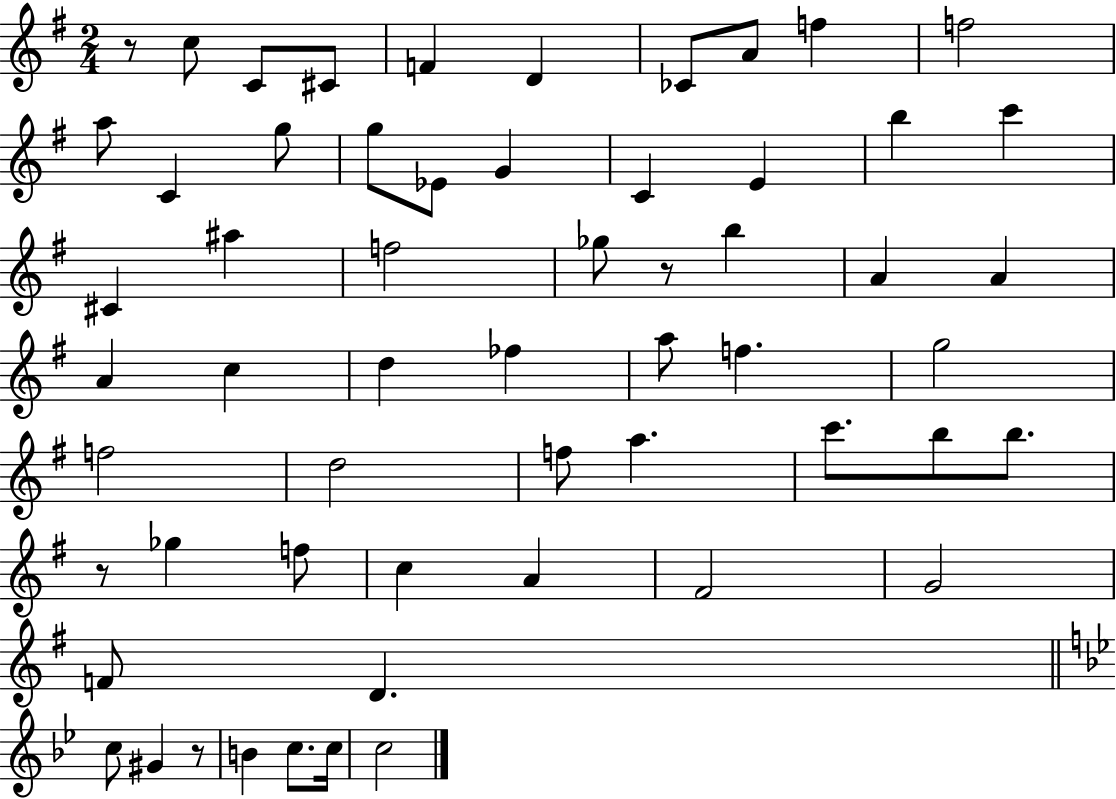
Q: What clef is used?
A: treble